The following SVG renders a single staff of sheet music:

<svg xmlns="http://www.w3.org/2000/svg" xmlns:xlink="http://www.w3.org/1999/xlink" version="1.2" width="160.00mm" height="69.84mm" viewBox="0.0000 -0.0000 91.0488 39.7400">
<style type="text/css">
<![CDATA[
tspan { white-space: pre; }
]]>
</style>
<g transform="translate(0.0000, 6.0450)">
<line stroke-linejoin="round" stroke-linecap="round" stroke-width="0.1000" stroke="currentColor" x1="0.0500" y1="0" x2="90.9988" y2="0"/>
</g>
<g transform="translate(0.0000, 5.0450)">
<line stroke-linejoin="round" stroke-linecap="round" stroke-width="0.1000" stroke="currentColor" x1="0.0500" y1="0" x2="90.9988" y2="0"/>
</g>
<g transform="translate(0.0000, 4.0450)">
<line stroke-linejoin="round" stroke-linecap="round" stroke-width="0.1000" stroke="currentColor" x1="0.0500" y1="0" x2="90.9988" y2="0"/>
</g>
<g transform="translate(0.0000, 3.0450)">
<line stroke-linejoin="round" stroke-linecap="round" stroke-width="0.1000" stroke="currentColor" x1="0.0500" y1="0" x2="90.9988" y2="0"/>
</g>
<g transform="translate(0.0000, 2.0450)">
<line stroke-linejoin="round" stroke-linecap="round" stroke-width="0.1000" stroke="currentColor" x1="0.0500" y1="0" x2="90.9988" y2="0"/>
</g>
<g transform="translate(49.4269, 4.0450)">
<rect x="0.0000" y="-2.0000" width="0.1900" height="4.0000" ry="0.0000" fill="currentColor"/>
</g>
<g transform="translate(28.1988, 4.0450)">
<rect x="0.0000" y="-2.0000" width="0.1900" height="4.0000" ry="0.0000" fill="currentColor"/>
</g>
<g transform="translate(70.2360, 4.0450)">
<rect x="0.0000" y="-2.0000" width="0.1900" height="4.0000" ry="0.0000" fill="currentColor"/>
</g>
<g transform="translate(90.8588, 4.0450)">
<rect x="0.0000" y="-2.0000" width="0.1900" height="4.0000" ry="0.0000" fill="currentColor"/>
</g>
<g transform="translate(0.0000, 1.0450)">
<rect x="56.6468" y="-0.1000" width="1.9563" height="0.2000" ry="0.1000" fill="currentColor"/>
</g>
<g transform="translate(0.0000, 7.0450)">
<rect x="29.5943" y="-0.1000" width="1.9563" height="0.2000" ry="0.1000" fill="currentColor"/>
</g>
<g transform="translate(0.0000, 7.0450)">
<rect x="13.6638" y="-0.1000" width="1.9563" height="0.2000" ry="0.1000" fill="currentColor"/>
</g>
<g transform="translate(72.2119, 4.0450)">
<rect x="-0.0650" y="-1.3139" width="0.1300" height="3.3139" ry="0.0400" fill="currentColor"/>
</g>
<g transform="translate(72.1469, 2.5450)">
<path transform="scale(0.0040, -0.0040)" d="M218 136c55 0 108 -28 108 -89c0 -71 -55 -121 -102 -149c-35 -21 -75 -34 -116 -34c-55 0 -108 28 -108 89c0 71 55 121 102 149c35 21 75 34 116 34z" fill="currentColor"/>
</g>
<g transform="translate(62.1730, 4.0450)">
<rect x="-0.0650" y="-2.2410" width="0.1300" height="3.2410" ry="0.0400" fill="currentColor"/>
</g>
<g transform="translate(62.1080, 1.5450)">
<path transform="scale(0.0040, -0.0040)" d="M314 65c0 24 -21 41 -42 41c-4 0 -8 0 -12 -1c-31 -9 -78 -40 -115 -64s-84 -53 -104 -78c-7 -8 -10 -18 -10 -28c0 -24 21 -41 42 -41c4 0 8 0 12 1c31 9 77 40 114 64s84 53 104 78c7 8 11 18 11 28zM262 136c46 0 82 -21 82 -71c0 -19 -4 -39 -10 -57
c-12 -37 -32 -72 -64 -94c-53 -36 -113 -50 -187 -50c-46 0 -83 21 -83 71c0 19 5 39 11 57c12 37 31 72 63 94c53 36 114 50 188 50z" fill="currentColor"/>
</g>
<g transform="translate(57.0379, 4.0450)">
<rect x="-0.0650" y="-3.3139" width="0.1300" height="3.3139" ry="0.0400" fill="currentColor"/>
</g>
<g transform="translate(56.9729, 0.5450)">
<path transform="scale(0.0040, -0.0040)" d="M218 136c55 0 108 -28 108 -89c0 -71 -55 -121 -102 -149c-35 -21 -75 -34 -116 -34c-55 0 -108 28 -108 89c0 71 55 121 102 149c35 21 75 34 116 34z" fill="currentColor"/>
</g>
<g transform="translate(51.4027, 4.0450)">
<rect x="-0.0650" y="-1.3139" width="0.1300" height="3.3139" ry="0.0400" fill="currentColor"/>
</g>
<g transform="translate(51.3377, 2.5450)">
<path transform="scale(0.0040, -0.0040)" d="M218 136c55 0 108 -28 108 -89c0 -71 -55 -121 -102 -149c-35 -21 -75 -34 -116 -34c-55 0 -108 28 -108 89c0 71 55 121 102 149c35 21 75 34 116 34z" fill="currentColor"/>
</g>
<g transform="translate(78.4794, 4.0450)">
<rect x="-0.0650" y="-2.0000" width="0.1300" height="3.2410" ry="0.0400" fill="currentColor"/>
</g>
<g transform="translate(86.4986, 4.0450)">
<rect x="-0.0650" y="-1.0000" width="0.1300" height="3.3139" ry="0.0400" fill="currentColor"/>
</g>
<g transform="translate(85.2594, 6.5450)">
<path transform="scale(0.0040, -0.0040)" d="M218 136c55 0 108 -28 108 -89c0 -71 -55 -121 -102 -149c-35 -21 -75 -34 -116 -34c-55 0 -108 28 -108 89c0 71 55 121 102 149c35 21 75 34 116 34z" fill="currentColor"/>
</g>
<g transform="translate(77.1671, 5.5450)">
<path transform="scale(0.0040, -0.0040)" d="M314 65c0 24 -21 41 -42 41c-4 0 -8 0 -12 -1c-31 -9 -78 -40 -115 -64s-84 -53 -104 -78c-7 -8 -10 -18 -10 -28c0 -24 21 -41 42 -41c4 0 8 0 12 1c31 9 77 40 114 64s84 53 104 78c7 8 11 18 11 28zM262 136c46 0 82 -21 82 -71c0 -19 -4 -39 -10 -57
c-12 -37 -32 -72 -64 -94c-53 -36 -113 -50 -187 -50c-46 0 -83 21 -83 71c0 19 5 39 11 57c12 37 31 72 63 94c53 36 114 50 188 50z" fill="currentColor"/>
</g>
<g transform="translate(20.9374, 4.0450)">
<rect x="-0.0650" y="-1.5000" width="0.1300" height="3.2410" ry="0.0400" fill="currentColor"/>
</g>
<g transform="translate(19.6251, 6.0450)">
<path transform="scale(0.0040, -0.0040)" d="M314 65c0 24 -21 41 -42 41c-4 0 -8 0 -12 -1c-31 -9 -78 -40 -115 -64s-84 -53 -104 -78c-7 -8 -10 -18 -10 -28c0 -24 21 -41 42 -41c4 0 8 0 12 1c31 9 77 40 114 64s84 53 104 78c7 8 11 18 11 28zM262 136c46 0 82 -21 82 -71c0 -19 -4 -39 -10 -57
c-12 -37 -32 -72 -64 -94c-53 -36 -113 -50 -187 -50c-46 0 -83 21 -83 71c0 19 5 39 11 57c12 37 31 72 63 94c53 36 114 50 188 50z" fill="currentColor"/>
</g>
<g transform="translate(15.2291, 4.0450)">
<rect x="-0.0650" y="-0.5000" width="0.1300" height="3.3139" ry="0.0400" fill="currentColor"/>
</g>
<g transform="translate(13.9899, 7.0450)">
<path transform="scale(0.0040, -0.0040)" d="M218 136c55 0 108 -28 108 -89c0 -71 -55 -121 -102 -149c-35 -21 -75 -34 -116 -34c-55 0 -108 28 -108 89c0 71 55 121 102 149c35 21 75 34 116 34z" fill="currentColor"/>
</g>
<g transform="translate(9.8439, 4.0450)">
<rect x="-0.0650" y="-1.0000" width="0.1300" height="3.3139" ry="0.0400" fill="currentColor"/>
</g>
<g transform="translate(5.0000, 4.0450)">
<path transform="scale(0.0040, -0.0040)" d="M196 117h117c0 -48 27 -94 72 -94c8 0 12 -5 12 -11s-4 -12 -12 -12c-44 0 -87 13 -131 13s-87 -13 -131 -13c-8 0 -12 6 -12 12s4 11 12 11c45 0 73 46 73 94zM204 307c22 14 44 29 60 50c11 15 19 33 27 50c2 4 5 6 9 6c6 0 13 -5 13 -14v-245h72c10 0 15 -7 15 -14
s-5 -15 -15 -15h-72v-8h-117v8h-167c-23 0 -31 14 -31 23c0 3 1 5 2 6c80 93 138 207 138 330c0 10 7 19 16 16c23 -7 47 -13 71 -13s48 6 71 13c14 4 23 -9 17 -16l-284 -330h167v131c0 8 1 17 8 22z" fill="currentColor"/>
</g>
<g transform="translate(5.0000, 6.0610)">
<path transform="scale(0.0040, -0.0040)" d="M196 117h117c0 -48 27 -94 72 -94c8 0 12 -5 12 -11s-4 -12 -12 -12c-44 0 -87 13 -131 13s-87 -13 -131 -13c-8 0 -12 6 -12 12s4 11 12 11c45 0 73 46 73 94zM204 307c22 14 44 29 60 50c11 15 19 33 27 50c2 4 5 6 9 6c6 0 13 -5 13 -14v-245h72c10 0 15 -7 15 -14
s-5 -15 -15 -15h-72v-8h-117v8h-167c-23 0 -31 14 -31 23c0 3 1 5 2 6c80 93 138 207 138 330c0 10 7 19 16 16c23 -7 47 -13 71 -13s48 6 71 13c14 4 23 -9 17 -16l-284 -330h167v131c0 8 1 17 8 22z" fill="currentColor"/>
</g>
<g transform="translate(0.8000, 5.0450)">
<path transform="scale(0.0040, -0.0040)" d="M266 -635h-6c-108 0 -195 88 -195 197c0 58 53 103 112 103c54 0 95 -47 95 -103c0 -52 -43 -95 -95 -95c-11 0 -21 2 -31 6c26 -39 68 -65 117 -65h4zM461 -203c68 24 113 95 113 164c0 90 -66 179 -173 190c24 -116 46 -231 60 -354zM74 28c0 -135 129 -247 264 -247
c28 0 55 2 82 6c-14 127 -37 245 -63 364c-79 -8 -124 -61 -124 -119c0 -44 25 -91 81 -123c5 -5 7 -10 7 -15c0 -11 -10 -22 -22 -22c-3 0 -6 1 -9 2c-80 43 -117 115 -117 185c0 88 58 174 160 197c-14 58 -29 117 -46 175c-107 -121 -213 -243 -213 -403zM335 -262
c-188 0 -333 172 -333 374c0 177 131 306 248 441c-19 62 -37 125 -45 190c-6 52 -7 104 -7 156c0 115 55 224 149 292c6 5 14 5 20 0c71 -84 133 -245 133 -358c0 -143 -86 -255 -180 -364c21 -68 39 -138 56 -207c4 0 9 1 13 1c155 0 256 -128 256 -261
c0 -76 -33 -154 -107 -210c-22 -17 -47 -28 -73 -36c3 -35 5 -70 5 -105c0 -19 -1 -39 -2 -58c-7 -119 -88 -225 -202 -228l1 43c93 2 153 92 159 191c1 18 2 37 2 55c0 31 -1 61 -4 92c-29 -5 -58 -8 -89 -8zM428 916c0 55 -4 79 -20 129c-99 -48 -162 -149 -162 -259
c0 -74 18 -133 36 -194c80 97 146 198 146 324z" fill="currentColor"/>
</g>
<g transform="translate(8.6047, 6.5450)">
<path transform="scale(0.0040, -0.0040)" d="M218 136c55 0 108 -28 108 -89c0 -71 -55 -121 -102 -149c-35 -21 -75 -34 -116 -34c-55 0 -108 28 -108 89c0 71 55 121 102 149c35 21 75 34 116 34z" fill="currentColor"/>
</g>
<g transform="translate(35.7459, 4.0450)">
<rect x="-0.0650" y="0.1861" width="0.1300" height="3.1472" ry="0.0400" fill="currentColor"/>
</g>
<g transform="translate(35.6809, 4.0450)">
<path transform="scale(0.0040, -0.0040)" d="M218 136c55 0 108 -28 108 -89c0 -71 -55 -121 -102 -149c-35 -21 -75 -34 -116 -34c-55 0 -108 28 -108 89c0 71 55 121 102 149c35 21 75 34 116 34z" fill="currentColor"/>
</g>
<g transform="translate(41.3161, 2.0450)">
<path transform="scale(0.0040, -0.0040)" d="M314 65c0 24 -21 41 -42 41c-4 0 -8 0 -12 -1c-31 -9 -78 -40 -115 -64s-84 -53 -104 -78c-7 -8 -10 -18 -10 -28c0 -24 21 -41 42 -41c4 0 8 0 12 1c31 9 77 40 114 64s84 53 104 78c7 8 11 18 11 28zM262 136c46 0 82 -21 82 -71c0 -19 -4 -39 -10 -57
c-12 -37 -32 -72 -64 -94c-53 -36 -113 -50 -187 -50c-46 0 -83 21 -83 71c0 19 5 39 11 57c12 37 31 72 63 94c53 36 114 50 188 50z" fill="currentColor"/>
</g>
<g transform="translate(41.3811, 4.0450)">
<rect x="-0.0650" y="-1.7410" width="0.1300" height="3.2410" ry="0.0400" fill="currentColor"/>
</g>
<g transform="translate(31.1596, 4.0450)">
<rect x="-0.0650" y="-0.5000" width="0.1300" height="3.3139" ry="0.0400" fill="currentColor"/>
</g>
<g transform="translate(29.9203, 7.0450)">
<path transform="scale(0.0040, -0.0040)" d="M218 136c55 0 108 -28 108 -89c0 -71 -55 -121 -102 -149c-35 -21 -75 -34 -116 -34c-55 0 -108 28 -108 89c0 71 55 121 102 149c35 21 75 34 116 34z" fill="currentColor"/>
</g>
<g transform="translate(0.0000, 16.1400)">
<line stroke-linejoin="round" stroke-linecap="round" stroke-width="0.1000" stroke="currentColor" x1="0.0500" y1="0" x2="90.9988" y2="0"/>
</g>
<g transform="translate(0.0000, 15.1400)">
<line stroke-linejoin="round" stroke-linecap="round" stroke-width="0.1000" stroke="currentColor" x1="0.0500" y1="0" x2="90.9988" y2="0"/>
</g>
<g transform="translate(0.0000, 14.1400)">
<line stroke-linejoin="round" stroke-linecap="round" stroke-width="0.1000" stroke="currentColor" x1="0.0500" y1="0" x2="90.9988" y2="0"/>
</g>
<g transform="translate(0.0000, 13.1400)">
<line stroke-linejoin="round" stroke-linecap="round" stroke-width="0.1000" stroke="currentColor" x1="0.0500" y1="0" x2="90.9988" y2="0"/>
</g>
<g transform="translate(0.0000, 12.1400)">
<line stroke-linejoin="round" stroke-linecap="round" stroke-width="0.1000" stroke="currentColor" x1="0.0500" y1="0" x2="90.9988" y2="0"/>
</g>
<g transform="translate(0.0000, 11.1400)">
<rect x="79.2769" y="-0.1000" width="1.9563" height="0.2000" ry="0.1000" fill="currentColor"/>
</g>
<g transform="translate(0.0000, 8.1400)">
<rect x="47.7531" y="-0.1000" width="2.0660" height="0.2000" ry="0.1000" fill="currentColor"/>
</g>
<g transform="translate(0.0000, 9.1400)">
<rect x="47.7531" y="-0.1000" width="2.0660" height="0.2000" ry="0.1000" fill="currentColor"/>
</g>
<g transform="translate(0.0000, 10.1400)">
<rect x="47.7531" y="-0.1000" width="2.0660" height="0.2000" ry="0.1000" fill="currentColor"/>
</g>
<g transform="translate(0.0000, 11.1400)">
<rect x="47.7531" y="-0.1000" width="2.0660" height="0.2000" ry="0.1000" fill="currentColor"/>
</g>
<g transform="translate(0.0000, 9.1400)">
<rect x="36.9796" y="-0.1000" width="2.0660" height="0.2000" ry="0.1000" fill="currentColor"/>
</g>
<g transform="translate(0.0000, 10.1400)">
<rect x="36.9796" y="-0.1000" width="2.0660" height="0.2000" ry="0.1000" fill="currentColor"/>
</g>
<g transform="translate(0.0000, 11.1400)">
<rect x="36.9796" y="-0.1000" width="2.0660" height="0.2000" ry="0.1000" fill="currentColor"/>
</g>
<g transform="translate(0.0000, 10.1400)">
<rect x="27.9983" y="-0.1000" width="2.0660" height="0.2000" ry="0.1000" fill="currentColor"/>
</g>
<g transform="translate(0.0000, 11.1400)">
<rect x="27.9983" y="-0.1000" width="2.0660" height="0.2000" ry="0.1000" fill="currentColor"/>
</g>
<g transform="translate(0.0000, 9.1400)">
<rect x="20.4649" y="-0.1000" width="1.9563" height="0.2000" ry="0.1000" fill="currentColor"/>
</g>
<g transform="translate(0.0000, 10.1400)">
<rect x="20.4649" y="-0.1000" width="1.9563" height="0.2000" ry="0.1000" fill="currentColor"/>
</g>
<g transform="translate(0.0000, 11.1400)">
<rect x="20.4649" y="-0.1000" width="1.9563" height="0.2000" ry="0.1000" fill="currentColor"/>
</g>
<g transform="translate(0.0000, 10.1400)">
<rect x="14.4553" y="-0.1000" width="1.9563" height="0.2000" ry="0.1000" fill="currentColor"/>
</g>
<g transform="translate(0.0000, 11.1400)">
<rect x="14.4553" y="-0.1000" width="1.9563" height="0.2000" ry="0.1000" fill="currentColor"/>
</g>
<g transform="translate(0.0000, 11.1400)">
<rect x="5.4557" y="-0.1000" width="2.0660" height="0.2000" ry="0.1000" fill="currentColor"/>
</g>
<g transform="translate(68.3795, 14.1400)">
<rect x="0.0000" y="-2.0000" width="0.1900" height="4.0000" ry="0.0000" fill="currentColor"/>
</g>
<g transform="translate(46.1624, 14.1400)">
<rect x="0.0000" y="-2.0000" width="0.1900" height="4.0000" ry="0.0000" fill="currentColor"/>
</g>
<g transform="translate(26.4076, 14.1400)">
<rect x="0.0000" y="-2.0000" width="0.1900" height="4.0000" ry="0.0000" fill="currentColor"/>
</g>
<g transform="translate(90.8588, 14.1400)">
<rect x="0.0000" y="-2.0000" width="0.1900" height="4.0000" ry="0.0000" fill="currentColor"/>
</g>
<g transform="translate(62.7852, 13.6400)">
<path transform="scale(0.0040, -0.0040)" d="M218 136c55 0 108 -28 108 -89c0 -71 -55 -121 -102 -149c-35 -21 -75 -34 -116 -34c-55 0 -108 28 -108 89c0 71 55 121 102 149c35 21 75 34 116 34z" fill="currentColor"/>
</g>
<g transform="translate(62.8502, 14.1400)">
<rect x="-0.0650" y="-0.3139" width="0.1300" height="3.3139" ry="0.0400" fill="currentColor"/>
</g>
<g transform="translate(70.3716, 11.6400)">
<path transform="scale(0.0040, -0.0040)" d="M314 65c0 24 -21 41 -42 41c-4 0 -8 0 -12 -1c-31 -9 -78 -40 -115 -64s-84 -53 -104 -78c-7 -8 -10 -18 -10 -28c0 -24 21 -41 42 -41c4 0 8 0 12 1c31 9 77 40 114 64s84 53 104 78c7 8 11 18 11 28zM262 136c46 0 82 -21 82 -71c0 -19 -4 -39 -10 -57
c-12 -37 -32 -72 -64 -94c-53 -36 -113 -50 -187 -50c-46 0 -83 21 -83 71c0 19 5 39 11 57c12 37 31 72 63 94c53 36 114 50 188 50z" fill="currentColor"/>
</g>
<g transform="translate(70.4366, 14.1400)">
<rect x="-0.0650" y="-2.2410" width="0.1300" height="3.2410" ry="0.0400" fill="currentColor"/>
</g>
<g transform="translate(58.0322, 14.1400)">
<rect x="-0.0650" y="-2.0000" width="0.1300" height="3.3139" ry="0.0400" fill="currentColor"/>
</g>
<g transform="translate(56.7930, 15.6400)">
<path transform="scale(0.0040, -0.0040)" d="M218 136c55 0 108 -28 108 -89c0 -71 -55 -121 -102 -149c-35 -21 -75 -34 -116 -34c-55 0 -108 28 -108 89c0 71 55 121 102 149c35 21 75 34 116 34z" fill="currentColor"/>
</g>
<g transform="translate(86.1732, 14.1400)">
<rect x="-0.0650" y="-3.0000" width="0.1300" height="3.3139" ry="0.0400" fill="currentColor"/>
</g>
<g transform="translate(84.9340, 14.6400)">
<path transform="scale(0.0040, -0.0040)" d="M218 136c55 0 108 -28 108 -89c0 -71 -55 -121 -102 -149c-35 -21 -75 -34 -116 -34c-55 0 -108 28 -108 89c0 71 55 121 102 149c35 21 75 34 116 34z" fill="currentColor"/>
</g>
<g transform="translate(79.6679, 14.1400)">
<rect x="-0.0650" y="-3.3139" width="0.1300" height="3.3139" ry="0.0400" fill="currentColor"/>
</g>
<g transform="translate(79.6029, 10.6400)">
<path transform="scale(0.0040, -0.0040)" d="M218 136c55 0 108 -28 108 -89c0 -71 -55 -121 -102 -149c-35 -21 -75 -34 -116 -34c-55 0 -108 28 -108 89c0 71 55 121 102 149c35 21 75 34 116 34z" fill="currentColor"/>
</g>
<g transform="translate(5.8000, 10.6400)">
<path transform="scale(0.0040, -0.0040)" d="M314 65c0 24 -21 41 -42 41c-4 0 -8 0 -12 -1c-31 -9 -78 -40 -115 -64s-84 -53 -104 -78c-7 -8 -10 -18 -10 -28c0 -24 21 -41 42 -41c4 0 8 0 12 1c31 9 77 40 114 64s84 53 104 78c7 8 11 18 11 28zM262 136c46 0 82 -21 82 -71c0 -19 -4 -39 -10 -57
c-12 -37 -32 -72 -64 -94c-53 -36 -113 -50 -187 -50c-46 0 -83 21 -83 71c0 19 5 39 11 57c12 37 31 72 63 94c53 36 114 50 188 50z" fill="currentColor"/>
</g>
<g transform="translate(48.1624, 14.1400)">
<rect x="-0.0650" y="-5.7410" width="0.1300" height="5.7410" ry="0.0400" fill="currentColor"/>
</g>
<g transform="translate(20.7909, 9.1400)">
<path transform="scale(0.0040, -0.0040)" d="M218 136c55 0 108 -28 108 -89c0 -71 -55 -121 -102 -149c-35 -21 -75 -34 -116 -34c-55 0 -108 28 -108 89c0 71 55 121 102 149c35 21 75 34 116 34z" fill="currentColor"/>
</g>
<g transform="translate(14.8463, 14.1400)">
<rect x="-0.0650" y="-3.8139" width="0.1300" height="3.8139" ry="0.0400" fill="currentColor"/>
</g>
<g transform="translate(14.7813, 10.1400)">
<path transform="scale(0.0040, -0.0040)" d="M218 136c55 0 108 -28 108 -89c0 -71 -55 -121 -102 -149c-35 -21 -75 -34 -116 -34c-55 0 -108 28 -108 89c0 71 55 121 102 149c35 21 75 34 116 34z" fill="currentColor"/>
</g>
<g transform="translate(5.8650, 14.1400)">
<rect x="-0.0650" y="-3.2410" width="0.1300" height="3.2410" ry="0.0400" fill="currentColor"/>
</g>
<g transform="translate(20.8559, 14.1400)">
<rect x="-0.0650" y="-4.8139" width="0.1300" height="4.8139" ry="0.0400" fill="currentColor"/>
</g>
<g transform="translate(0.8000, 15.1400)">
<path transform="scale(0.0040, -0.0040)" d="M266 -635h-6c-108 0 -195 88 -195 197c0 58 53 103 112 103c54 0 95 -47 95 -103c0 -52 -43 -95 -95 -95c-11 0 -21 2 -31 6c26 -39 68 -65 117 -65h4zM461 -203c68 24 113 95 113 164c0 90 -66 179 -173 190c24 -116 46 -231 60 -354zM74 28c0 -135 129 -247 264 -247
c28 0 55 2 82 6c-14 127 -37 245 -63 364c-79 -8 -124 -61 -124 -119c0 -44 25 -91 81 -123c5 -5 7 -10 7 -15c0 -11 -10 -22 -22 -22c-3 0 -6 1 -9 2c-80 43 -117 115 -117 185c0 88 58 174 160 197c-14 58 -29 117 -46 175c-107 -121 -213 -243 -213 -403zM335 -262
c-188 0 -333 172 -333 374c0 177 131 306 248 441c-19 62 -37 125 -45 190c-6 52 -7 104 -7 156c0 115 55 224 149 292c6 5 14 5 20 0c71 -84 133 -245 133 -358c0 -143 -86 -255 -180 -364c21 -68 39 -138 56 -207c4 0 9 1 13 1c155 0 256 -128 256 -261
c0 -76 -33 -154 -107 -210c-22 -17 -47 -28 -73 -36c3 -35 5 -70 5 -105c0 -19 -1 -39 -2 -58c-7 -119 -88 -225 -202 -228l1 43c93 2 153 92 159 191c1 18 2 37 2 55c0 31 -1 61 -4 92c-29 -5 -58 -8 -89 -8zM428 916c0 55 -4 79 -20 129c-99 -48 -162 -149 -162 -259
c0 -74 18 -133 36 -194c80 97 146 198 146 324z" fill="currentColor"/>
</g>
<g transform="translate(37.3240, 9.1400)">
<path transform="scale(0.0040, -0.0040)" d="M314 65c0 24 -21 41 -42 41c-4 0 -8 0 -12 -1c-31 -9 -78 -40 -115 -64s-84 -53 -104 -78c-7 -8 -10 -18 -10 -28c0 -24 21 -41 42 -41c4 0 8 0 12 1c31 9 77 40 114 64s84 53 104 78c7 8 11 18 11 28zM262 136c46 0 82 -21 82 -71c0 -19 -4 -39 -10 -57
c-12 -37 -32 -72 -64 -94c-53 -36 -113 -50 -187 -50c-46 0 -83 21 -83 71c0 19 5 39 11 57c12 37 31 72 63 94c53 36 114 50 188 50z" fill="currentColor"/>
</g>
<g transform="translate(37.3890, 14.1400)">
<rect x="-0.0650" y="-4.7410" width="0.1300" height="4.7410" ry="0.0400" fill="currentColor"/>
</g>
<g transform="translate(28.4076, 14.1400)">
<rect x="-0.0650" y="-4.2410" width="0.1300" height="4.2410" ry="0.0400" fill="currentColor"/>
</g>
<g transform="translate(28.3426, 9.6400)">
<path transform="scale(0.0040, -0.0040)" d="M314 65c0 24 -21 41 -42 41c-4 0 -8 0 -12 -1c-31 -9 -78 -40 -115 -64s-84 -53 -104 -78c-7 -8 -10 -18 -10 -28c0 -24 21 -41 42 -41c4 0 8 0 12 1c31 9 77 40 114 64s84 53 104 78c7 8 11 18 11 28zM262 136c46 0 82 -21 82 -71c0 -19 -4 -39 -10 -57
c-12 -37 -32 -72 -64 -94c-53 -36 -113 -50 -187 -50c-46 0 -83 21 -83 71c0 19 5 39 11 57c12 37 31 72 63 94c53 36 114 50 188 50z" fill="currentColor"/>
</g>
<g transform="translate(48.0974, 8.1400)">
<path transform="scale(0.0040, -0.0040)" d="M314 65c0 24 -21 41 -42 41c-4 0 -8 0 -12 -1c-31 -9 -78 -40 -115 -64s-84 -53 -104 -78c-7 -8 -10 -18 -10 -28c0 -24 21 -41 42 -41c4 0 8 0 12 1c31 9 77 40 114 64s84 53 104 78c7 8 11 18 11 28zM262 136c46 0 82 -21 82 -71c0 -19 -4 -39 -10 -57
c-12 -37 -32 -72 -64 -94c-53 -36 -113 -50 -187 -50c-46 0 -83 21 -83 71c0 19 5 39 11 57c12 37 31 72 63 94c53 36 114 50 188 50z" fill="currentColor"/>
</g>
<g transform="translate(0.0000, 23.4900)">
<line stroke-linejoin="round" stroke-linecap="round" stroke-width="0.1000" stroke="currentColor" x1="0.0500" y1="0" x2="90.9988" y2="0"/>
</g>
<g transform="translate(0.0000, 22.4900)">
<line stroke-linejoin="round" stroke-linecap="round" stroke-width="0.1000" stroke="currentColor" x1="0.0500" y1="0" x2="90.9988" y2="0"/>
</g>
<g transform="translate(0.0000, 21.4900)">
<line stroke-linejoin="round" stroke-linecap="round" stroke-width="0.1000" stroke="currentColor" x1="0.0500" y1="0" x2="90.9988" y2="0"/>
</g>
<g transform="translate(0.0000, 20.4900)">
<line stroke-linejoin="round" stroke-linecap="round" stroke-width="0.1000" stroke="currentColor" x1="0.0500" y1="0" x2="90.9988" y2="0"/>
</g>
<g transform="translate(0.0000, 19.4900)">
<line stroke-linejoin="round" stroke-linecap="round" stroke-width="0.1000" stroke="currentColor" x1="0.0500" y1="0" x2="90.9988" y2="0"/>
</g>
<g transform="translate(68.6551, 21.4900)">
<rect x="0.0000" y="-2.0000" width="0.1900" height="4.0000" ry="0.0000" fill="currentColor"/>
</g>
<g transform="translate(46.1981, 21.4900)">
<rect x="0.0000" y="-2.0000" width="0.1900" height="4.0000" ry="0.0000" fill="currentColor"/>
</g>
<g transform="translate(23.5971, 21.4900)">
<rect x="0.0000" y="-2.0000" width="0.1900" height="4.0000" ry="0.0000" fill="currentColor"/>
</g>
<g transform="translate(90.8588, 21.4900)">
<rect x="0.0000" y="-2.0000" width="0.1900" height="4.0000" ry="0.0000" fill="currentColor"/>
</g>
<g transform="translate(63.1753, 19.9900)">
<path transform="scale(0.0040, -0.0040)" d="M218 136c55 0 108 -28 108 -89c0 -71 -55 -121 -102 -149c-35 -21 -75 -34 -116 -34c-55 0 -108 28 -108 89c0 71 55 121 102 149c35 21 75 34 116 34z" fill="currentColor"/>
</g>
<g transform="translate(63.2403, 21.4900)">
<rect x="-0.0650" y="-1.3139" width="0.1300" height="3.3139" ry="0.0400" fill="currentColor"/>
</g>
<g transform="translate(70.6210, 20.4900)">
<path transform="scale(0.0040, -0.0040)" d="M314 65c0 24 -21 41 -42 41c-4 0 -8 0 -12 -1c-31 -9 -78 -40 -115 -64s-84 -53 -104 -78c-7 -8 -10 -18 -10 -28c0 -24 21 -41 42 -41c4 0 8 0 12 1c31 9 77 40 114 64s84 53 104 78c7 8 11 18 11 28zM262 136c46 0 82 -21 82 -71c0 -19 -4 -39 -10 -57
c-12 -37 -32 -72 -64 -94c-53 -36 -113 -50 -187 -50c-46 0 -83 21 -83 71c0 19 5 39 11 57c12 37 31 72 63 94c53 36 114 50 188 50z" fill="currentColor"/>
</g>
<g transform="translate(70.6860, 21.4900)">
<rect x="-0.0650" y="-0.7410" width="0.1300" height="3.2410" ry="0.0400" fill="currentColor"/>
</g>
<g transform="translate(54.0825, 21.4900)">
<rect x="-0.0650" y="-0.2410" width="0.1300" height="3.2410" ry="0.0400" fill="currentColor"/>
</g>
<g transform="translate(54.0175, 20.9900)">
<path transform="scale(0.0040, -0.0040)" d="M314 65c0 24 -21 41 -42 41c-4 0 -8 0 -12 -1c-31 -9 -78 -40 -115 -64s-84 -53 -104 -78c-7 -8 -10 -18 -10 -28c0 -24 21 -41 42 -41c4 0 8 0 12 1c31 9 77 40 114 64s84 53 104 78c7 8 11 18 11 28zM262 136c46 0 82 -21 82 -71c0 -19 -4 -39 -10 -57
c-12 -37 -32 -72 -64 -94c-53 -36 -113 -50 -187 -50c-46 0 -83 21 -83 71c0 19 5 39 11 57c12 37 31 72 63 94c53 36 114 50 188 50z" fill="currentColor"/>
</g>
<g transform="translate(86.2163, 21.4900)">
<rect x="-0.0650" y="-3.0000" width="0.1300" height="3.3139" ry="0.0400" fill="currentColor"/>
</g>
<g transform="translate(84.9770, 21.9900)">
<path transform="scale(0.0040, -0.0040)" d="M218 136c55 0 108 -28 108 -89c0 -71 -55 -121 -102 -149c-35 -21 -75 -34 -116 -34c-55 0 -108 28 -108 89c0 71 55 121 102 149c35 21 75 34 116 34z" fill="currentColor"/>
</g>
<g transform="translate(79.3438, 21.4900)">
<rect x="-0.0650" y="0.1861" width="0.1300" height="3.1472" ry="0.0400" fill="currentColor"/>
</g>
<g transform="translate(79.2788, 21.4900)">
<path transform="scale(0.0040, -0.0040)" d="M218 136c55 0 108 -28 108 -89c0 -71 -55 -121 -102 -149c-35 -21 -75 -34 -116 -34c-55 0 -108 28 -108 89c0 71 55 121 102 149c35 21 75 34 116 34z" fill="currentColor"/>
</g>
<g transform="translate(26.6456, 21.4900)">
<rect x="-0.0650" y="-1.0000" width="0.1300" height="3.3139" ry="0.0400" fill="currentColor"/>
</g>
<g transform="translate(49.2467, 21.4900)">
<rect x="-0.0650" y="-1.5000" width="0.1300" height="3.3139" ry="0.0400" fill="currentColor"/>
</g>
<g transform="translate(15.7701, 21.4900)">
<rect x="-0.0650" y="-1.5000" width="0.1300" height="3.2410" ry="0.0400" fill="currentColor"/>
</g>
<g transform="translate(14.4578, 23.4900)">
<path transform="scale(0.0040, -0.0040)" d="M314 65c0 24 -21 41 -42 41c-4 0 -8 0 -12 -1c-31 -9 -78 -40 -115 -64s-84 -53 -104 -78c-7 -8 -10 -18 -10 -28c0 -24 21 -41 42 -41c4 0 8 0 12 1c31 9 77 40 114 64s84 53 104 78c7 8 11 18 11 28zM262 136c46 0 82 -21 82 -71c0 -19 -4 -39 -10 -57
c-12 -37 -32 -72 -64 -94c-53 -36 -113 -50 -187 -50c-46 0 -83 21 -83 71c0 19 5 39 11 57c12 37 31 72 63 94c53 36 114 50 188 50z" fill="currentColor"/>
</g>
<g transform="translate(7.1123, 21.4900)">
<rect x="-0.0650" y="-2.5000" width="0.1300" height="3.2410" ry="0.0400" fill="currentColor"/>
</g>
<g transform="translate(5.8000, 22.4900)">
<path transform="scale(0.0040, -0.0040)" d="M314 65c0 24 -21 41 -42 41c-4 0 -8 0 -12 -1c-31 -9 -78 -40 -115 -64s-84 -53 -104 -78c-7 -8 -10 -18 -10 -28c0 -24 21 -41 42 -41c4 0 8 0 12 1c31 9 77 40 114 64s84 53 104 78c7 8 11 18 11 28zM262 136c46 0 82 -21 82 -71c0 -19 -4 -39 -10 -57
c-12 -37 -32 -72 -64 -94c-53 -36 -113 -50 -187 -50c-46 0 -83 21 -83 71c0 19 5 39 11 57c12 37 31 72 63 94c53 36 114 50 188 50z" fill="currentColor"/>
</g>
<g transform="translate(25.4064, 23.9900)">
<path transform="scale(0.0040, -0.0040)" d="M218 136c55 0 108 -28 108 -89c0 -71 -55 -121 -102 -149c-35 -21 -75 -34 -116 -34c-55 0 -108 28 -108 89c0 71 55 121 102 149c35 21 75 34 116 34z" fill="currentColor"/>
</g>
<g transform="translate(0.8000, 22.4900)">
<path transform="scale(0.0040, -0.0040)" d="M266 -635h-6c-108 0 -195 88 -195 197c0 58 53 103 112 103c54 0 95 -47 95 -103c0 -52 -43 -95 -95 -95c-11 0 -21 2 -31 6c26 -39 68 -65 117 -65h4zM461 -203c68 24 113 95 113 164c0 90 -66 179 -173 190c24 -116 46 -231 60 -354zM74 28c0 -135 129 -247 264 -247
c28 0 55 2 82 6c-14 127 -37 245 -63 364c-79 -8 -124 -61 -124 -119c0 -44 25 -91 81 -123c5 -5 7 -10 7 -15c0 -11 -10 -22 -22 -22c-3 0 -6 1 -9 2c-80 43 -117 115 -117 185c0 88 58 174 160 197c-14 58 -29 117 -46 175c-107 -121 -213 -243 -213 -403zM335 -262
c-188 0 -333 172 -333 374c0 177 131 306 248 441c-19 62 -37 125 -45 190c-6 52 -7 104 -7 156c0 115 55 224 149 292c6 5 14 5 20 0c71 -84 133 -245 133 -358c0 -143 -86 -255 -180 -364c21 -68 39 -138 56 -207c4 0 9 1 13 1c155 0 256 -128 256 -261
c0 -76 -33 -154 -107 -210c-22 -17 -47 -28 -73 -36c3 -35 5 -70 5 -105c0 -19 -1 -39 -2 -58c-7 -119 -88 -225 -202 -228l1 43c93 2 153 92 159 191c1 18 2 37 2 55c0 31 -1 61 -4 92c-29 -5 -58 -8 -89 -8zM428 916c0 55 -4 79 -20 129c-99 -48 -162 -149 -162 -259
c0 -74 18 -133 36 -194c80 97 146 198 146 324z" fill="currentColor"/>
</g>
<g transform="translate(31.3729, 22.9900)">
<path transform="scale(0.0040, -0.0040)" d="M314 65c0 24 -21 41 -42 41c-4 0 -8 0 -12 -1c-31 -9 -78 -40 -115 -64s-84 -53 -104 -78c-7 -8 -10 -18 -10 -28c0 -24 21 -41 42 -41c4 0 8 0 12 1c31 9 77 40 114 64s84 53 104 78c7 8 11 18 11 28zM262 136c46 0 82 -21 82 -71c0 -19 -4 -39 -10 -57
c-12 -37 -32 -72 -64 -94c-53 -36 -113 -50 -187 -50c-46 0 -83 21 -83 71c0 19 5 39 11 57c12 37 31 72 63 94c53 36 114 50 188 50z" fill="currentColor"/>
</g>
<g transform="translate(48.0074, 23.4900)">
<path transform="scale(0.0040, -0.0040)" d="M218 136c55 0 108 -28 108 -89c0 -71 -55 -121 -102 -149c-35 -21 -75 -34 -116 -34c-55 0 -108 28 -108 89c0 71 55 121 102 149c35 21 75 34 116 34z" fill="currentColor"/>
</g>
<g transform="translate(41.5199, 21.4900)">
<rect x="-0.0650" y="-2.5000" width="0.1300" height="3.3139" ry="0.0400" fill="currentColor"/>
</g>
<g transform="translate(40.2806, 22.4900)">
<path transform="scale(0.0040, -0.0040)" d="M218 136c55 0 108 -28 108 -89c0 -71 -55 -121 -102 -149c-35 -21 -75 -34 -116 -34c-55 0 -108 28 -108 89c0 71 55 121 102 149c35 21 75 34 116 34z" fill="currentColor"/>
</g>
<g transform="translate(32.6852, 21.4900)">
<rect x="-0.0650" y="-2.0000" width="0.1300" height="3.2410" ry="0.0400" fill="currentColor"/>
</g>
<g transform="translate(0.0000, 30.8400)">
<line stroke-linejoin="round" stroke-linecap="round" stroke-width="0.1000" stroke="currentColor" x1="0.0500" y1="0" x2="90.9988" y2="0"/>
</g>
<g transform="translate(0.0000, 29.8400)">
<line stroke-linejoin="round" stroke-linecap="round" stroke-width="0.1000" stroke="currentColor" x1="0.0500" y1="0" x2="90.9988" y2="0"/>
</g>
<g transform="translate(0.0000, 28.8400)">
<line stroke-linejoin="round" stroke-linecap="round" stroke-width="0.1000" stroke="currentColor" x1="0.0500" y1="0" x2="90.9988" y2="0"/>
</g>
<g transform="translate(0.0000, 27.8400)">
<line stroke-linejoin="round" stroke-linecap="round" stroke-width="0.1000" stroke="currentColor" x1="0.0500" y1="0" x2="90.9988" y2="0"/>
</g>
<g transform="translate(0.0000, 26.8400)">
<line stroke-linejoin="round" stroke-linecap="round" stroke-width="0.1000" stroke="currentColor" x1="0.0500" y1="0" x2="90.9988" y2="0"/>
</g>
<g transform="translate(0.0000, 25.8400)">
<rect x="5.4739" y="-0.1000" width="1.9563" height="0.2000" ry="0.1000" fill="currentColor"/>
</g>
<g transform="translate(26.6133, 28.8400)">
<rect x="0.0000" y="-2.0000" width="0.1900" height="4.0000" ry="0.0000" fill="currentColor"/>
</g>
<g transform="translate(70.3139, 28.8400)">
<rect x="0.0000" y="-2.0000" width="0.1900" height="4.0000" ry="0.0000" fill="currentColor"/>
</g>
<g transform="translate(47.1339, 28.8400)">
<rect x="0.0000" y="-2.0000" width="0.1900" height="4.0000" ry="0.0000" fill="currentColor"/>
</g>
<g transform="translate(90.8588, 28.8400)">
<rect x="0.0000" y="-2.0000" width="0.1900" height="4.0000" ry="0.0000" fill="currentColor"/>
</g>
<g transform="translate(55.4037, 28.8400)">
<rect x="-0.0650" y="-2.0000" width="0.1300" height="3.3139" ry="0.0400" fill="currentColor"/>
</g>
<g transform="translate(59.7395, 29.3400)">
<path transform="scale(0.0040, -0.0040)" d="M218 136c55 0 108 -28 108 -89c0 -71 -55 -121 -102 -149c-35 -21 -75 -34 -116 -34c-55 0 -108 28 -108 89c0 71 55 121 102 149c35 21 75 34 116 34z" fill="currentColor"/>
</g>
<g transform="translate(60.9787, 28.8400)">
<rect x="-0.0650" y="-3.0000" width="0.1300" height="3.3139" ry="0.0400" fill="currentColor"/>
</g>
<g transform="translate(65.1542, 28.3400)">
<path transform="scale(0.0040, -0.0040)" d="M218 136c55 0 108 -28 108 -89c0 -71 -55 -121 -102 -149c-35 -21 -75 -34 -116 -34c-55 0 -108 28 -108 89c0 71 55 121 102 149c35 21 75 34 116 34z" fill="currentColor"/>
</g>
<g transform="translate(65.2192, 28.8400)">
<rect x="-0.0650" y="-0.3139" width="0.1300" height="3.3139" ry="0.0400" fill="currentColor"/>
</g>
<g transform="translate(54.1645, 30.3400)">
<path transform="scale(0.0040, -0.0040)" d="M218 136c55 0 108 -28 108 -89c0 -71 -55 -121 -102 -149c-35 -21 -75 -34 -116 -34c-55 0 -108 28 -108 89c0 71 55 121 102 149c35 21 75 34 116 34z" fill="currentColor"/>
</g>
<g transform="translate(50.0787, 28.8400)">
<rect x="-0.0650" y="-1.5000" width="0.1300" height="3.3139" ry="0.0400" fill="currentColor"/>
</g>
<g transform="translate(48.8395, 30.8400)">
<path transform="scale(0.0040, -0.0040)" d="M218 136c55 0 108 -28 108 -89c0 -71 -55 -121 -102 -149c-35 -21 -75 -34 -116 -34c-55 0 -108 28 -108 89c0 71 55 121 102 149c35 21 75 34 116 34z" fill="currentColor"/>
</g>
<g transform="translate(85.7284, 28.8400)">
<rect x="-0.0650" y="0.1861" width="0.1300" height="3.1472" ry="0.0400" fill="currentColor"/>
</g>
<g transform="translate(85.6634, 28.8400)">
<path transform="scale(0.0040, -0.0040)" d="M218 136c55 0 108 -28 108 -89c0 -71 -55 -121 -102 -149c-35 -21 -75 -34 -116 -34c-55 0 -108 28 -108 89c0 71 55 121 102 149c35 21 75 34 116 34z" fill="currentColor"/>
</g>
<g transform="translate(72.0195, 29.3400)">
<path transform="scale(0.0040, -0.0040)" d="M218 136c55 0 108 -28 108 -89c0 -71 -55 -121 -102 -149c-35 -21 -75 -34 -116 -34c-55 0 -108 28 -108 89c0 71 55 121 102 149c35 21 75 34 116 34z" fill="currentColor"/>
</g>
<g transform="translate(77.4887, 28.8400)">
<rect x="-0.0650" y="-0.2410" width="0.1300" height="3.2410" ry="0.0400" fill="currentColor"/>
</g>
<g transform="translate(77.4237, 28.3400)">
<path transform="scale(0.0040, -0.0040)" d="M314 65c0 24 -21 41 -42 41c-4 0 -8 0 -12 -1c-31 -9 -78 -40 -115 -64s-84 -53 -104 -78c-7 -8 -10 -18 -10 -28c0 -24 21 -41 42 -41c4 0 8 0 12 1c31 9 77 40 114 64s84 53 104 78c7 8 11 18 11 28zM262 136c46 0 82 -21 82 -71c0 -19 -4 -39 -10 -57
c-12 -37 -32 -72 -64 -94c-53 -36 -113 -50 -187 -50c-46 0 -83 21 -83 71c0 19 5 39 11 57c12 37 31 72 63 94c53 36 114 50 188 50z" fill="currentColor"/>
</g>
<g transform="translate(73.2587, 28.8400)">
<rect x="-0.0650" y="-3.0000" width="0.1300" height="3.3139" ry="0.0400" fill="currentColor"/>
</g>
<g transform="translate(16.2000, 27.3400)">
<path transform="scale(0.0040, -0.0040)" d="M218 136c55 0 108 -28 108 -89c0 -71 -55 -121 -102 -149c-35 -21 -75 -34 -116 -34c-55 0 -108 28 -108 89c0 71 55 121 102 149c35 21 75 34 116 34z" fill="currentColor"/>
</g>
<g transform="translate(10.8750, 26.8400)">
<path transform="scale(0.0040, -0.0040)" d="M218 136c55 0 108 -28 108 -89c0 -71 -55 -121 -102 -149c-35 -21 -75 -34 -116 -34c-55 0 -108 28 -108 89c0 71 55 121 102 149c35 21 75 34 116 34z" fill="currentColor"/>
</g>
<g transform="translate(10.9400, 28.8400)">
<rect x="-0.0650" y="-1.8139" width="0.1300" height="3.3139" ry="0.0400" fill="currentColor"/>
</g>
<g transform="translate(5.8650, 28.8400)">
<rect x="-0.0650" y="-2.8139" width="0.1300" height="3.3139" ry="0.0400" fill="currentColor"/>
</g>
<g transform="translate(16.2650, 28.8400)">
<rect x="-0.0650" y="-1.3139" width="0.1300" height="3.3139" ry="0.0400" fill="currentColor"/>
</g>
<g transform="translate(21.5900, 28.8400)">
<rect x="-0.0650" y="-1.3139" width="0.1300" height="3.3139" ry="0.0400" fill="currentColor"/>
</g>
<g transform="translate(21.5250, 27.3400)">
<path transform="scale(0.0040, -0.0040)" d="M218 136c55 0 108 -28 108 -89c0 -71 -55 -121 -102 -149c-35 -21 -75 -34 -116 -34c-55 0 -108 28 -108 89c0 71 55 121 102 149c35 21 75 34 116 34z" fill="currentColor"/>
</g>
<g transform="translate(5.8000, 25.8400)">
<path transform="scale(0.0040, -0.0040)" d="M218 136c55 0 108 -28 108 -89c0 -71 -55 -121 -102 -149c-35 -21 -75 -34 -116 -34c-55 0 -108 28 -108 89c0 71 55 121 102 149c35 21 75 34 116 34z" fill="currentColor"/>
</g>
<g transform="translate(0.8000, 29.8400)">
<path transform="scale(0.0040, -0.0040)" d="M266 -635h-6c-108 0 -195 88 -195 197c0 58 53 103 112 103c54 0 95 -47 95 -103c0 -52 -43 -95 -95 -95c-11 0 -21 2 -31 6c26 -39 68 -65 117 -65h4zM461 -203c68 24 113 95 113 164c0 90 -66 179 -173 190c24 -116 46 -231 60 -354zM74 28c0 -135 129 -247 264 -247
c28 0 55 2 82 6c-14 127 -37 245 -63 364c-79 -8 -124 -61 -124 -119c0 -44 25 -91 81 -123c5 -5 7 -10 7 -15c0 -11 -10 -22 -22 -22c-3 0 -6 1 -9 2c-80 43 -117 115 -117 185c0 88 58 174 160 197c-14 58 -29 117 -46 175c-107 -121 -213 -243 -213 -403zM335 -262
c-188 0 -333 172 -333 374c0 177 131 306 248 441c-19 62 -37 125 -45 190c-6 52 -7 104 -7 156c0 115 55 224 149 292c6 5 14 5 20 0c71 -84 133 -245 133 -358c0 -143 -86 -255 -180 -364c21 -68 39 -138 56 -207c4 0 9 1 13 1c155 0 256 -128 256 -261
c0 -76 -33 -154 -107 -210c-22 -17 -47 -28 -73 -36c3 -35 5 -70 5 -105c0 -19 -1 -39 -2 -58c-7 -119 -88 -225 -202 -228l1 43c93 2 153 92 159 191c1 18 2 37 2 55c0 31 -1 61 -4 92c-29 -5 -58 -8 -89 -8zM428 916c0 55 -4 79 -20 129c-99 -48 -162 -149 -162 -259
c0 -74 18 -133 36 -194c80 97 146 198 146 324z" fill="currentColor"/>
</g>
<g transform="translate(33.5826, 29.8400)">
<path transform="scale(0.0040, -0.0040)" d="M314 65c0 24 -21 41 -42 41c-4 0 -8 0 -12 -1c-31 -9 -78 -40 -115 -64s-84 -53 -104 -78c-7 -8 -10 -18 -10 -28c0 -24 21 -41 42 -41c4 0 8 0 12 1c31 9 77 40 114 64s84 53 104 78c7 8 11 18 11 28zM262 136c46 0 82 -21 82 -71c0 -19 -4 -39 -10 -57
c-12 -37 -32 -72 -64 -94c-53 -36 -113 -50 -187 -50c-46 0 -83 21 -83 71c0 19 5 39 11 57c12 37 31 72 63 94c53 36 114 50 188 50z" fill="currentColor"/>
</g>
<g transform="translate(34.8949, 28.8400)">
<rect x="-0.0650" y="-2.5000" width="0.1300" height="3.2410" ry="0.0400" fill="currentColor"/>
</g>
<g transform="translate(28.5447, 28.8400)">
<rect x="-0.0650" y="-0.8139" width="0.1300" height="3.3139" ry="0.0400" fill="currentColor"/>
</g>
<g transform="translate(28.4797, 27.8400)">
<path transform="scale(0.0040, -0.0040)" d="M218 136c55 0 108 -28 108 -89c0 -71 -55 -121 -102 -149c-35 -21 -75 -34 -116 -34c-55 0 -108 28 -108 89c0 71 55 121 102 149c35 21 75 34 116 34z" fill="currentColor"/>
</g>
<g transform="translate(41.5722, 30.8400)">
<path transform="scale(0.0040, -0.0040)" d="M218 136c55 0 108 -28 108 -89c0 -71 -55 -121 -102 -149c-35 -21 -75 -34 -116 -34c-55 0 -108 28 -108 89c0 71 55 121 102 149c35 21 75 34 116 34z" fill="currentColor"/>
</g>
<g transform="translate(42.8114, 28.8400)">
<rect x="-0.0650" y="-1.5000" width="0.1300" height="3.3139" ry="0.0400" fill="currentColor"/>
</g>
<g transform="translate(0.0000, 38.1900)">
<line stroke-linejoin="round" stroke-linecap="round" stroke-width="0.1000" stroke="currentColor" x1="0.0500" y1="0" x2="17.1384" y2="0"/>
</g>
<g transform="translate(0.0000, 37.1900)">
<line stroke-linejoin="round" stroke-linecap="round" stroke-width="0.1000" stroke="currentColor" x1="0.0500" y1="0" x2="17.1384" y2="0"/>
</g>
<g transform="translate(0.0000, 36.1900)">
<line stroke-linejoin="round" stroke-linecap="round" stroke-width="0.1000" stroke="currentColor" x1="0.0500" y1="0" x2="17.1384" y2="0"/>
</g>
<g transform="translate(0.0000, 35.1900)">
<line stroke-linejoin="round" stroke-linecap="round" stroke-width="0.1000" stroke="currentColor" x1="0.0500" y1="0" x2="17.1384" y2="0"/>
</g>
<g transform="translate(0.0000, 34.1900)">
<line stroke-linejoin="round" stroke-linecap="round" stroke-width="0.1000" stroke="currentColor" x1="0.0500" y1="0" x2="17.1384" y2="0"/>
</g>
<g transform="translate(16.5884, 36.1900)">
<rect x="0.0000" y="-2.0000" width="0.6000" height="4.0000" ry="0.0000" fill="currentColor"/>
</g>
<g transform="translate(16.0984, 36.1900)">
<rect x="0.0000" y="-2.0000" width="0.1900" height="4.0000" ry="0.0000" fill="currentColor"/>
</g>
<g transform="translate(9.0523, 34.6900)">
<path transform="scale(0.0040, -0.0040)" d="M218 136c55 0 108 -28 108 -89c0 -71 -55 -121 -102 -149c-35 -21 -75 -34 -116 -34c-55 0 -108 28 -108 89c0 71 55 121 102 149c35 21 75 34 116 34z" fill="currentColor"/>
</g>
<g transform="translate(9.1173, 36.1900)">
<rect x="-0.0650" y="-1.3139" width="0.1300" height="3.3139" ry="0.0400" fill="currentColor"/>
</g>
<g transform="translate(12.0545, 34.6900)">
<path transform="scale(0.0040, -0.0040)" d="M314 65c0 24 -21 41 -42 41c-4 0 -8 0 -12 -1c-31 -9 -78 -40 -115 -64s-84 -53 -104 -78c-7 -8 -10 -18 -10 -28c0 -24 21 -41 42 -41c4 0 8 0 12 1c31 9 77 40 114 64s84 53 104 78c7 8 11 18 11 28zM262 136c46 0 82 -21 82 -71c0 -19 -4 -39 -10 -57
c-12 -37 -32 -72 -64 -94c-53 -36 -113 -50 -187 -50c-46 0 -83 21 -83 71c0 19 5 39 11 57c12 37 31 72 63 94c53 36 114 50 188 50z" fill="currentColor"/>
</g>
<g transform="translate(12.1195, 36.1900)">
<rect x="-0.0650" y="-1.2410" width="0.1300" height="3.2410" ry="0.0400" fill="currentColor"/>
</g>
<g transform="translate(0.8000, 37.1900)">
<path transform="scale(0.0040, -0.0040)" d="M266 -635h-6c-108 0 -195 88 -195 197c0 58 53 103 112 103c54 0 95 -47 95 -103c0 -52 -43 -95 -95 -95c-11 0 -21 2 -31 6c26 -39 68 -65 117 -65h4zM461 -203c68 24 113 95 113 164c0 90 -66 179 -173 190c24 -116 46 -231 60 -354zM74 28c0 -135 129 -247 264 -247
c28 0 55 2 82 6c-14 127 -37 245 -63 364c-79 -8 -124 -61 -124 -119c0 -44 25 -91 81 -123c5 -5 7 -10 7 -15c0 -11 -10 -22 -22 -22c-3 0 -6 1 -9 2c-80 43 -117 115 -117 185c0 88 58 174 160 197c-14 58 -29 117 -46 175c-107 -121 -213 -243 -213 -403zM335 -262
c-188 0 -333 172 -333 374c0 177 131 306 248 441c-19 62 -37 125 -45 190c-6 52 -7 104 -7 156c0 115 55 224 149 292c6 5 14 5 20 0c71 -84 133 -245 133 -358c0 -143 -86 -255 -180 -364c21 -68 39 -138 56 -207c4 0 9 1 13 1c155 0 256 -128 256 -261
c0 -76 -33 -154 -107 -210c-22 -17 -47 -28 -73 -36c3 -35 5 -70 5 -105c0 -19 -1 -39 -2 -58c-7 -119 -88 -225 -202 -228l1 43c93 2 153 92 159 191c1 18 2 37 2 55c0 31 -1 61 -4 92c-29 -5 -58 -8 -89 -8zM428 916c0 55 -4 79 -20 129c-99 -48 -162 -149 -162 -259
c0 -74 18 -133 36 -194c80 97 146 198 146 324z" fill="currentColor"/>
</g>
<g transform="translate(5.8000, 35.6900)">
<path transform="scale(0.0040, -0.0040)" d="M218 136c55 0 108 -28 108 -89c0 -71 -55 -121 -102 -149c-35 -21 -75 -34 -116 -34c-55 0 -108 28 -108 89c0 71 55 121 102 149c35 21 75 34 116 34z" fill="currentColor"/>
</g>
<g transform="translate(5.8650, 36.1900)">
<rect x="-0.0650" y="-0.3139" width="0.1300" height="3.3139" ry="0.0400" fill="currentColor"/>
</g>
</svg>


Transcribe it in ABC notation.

X:1
T:
M:4/4
L:1/8
K:C
D2 C2 E4 | C2 B2 f4 | e2 b2 g4 | e2 F4 D2 |
b4 c'2 e'2 | d'4 e'4 | g'4 F2 c2 | g4 b2 A2 |
G4 E4 | D2 F4 G2 | E2 c4 e2 | d4 B2 A2 |
a2 f2 e2 e2 | d2 G4 E2 | E2 F2 A2 c2 | A2 c4 B2 |
c2 e2 e4 |]